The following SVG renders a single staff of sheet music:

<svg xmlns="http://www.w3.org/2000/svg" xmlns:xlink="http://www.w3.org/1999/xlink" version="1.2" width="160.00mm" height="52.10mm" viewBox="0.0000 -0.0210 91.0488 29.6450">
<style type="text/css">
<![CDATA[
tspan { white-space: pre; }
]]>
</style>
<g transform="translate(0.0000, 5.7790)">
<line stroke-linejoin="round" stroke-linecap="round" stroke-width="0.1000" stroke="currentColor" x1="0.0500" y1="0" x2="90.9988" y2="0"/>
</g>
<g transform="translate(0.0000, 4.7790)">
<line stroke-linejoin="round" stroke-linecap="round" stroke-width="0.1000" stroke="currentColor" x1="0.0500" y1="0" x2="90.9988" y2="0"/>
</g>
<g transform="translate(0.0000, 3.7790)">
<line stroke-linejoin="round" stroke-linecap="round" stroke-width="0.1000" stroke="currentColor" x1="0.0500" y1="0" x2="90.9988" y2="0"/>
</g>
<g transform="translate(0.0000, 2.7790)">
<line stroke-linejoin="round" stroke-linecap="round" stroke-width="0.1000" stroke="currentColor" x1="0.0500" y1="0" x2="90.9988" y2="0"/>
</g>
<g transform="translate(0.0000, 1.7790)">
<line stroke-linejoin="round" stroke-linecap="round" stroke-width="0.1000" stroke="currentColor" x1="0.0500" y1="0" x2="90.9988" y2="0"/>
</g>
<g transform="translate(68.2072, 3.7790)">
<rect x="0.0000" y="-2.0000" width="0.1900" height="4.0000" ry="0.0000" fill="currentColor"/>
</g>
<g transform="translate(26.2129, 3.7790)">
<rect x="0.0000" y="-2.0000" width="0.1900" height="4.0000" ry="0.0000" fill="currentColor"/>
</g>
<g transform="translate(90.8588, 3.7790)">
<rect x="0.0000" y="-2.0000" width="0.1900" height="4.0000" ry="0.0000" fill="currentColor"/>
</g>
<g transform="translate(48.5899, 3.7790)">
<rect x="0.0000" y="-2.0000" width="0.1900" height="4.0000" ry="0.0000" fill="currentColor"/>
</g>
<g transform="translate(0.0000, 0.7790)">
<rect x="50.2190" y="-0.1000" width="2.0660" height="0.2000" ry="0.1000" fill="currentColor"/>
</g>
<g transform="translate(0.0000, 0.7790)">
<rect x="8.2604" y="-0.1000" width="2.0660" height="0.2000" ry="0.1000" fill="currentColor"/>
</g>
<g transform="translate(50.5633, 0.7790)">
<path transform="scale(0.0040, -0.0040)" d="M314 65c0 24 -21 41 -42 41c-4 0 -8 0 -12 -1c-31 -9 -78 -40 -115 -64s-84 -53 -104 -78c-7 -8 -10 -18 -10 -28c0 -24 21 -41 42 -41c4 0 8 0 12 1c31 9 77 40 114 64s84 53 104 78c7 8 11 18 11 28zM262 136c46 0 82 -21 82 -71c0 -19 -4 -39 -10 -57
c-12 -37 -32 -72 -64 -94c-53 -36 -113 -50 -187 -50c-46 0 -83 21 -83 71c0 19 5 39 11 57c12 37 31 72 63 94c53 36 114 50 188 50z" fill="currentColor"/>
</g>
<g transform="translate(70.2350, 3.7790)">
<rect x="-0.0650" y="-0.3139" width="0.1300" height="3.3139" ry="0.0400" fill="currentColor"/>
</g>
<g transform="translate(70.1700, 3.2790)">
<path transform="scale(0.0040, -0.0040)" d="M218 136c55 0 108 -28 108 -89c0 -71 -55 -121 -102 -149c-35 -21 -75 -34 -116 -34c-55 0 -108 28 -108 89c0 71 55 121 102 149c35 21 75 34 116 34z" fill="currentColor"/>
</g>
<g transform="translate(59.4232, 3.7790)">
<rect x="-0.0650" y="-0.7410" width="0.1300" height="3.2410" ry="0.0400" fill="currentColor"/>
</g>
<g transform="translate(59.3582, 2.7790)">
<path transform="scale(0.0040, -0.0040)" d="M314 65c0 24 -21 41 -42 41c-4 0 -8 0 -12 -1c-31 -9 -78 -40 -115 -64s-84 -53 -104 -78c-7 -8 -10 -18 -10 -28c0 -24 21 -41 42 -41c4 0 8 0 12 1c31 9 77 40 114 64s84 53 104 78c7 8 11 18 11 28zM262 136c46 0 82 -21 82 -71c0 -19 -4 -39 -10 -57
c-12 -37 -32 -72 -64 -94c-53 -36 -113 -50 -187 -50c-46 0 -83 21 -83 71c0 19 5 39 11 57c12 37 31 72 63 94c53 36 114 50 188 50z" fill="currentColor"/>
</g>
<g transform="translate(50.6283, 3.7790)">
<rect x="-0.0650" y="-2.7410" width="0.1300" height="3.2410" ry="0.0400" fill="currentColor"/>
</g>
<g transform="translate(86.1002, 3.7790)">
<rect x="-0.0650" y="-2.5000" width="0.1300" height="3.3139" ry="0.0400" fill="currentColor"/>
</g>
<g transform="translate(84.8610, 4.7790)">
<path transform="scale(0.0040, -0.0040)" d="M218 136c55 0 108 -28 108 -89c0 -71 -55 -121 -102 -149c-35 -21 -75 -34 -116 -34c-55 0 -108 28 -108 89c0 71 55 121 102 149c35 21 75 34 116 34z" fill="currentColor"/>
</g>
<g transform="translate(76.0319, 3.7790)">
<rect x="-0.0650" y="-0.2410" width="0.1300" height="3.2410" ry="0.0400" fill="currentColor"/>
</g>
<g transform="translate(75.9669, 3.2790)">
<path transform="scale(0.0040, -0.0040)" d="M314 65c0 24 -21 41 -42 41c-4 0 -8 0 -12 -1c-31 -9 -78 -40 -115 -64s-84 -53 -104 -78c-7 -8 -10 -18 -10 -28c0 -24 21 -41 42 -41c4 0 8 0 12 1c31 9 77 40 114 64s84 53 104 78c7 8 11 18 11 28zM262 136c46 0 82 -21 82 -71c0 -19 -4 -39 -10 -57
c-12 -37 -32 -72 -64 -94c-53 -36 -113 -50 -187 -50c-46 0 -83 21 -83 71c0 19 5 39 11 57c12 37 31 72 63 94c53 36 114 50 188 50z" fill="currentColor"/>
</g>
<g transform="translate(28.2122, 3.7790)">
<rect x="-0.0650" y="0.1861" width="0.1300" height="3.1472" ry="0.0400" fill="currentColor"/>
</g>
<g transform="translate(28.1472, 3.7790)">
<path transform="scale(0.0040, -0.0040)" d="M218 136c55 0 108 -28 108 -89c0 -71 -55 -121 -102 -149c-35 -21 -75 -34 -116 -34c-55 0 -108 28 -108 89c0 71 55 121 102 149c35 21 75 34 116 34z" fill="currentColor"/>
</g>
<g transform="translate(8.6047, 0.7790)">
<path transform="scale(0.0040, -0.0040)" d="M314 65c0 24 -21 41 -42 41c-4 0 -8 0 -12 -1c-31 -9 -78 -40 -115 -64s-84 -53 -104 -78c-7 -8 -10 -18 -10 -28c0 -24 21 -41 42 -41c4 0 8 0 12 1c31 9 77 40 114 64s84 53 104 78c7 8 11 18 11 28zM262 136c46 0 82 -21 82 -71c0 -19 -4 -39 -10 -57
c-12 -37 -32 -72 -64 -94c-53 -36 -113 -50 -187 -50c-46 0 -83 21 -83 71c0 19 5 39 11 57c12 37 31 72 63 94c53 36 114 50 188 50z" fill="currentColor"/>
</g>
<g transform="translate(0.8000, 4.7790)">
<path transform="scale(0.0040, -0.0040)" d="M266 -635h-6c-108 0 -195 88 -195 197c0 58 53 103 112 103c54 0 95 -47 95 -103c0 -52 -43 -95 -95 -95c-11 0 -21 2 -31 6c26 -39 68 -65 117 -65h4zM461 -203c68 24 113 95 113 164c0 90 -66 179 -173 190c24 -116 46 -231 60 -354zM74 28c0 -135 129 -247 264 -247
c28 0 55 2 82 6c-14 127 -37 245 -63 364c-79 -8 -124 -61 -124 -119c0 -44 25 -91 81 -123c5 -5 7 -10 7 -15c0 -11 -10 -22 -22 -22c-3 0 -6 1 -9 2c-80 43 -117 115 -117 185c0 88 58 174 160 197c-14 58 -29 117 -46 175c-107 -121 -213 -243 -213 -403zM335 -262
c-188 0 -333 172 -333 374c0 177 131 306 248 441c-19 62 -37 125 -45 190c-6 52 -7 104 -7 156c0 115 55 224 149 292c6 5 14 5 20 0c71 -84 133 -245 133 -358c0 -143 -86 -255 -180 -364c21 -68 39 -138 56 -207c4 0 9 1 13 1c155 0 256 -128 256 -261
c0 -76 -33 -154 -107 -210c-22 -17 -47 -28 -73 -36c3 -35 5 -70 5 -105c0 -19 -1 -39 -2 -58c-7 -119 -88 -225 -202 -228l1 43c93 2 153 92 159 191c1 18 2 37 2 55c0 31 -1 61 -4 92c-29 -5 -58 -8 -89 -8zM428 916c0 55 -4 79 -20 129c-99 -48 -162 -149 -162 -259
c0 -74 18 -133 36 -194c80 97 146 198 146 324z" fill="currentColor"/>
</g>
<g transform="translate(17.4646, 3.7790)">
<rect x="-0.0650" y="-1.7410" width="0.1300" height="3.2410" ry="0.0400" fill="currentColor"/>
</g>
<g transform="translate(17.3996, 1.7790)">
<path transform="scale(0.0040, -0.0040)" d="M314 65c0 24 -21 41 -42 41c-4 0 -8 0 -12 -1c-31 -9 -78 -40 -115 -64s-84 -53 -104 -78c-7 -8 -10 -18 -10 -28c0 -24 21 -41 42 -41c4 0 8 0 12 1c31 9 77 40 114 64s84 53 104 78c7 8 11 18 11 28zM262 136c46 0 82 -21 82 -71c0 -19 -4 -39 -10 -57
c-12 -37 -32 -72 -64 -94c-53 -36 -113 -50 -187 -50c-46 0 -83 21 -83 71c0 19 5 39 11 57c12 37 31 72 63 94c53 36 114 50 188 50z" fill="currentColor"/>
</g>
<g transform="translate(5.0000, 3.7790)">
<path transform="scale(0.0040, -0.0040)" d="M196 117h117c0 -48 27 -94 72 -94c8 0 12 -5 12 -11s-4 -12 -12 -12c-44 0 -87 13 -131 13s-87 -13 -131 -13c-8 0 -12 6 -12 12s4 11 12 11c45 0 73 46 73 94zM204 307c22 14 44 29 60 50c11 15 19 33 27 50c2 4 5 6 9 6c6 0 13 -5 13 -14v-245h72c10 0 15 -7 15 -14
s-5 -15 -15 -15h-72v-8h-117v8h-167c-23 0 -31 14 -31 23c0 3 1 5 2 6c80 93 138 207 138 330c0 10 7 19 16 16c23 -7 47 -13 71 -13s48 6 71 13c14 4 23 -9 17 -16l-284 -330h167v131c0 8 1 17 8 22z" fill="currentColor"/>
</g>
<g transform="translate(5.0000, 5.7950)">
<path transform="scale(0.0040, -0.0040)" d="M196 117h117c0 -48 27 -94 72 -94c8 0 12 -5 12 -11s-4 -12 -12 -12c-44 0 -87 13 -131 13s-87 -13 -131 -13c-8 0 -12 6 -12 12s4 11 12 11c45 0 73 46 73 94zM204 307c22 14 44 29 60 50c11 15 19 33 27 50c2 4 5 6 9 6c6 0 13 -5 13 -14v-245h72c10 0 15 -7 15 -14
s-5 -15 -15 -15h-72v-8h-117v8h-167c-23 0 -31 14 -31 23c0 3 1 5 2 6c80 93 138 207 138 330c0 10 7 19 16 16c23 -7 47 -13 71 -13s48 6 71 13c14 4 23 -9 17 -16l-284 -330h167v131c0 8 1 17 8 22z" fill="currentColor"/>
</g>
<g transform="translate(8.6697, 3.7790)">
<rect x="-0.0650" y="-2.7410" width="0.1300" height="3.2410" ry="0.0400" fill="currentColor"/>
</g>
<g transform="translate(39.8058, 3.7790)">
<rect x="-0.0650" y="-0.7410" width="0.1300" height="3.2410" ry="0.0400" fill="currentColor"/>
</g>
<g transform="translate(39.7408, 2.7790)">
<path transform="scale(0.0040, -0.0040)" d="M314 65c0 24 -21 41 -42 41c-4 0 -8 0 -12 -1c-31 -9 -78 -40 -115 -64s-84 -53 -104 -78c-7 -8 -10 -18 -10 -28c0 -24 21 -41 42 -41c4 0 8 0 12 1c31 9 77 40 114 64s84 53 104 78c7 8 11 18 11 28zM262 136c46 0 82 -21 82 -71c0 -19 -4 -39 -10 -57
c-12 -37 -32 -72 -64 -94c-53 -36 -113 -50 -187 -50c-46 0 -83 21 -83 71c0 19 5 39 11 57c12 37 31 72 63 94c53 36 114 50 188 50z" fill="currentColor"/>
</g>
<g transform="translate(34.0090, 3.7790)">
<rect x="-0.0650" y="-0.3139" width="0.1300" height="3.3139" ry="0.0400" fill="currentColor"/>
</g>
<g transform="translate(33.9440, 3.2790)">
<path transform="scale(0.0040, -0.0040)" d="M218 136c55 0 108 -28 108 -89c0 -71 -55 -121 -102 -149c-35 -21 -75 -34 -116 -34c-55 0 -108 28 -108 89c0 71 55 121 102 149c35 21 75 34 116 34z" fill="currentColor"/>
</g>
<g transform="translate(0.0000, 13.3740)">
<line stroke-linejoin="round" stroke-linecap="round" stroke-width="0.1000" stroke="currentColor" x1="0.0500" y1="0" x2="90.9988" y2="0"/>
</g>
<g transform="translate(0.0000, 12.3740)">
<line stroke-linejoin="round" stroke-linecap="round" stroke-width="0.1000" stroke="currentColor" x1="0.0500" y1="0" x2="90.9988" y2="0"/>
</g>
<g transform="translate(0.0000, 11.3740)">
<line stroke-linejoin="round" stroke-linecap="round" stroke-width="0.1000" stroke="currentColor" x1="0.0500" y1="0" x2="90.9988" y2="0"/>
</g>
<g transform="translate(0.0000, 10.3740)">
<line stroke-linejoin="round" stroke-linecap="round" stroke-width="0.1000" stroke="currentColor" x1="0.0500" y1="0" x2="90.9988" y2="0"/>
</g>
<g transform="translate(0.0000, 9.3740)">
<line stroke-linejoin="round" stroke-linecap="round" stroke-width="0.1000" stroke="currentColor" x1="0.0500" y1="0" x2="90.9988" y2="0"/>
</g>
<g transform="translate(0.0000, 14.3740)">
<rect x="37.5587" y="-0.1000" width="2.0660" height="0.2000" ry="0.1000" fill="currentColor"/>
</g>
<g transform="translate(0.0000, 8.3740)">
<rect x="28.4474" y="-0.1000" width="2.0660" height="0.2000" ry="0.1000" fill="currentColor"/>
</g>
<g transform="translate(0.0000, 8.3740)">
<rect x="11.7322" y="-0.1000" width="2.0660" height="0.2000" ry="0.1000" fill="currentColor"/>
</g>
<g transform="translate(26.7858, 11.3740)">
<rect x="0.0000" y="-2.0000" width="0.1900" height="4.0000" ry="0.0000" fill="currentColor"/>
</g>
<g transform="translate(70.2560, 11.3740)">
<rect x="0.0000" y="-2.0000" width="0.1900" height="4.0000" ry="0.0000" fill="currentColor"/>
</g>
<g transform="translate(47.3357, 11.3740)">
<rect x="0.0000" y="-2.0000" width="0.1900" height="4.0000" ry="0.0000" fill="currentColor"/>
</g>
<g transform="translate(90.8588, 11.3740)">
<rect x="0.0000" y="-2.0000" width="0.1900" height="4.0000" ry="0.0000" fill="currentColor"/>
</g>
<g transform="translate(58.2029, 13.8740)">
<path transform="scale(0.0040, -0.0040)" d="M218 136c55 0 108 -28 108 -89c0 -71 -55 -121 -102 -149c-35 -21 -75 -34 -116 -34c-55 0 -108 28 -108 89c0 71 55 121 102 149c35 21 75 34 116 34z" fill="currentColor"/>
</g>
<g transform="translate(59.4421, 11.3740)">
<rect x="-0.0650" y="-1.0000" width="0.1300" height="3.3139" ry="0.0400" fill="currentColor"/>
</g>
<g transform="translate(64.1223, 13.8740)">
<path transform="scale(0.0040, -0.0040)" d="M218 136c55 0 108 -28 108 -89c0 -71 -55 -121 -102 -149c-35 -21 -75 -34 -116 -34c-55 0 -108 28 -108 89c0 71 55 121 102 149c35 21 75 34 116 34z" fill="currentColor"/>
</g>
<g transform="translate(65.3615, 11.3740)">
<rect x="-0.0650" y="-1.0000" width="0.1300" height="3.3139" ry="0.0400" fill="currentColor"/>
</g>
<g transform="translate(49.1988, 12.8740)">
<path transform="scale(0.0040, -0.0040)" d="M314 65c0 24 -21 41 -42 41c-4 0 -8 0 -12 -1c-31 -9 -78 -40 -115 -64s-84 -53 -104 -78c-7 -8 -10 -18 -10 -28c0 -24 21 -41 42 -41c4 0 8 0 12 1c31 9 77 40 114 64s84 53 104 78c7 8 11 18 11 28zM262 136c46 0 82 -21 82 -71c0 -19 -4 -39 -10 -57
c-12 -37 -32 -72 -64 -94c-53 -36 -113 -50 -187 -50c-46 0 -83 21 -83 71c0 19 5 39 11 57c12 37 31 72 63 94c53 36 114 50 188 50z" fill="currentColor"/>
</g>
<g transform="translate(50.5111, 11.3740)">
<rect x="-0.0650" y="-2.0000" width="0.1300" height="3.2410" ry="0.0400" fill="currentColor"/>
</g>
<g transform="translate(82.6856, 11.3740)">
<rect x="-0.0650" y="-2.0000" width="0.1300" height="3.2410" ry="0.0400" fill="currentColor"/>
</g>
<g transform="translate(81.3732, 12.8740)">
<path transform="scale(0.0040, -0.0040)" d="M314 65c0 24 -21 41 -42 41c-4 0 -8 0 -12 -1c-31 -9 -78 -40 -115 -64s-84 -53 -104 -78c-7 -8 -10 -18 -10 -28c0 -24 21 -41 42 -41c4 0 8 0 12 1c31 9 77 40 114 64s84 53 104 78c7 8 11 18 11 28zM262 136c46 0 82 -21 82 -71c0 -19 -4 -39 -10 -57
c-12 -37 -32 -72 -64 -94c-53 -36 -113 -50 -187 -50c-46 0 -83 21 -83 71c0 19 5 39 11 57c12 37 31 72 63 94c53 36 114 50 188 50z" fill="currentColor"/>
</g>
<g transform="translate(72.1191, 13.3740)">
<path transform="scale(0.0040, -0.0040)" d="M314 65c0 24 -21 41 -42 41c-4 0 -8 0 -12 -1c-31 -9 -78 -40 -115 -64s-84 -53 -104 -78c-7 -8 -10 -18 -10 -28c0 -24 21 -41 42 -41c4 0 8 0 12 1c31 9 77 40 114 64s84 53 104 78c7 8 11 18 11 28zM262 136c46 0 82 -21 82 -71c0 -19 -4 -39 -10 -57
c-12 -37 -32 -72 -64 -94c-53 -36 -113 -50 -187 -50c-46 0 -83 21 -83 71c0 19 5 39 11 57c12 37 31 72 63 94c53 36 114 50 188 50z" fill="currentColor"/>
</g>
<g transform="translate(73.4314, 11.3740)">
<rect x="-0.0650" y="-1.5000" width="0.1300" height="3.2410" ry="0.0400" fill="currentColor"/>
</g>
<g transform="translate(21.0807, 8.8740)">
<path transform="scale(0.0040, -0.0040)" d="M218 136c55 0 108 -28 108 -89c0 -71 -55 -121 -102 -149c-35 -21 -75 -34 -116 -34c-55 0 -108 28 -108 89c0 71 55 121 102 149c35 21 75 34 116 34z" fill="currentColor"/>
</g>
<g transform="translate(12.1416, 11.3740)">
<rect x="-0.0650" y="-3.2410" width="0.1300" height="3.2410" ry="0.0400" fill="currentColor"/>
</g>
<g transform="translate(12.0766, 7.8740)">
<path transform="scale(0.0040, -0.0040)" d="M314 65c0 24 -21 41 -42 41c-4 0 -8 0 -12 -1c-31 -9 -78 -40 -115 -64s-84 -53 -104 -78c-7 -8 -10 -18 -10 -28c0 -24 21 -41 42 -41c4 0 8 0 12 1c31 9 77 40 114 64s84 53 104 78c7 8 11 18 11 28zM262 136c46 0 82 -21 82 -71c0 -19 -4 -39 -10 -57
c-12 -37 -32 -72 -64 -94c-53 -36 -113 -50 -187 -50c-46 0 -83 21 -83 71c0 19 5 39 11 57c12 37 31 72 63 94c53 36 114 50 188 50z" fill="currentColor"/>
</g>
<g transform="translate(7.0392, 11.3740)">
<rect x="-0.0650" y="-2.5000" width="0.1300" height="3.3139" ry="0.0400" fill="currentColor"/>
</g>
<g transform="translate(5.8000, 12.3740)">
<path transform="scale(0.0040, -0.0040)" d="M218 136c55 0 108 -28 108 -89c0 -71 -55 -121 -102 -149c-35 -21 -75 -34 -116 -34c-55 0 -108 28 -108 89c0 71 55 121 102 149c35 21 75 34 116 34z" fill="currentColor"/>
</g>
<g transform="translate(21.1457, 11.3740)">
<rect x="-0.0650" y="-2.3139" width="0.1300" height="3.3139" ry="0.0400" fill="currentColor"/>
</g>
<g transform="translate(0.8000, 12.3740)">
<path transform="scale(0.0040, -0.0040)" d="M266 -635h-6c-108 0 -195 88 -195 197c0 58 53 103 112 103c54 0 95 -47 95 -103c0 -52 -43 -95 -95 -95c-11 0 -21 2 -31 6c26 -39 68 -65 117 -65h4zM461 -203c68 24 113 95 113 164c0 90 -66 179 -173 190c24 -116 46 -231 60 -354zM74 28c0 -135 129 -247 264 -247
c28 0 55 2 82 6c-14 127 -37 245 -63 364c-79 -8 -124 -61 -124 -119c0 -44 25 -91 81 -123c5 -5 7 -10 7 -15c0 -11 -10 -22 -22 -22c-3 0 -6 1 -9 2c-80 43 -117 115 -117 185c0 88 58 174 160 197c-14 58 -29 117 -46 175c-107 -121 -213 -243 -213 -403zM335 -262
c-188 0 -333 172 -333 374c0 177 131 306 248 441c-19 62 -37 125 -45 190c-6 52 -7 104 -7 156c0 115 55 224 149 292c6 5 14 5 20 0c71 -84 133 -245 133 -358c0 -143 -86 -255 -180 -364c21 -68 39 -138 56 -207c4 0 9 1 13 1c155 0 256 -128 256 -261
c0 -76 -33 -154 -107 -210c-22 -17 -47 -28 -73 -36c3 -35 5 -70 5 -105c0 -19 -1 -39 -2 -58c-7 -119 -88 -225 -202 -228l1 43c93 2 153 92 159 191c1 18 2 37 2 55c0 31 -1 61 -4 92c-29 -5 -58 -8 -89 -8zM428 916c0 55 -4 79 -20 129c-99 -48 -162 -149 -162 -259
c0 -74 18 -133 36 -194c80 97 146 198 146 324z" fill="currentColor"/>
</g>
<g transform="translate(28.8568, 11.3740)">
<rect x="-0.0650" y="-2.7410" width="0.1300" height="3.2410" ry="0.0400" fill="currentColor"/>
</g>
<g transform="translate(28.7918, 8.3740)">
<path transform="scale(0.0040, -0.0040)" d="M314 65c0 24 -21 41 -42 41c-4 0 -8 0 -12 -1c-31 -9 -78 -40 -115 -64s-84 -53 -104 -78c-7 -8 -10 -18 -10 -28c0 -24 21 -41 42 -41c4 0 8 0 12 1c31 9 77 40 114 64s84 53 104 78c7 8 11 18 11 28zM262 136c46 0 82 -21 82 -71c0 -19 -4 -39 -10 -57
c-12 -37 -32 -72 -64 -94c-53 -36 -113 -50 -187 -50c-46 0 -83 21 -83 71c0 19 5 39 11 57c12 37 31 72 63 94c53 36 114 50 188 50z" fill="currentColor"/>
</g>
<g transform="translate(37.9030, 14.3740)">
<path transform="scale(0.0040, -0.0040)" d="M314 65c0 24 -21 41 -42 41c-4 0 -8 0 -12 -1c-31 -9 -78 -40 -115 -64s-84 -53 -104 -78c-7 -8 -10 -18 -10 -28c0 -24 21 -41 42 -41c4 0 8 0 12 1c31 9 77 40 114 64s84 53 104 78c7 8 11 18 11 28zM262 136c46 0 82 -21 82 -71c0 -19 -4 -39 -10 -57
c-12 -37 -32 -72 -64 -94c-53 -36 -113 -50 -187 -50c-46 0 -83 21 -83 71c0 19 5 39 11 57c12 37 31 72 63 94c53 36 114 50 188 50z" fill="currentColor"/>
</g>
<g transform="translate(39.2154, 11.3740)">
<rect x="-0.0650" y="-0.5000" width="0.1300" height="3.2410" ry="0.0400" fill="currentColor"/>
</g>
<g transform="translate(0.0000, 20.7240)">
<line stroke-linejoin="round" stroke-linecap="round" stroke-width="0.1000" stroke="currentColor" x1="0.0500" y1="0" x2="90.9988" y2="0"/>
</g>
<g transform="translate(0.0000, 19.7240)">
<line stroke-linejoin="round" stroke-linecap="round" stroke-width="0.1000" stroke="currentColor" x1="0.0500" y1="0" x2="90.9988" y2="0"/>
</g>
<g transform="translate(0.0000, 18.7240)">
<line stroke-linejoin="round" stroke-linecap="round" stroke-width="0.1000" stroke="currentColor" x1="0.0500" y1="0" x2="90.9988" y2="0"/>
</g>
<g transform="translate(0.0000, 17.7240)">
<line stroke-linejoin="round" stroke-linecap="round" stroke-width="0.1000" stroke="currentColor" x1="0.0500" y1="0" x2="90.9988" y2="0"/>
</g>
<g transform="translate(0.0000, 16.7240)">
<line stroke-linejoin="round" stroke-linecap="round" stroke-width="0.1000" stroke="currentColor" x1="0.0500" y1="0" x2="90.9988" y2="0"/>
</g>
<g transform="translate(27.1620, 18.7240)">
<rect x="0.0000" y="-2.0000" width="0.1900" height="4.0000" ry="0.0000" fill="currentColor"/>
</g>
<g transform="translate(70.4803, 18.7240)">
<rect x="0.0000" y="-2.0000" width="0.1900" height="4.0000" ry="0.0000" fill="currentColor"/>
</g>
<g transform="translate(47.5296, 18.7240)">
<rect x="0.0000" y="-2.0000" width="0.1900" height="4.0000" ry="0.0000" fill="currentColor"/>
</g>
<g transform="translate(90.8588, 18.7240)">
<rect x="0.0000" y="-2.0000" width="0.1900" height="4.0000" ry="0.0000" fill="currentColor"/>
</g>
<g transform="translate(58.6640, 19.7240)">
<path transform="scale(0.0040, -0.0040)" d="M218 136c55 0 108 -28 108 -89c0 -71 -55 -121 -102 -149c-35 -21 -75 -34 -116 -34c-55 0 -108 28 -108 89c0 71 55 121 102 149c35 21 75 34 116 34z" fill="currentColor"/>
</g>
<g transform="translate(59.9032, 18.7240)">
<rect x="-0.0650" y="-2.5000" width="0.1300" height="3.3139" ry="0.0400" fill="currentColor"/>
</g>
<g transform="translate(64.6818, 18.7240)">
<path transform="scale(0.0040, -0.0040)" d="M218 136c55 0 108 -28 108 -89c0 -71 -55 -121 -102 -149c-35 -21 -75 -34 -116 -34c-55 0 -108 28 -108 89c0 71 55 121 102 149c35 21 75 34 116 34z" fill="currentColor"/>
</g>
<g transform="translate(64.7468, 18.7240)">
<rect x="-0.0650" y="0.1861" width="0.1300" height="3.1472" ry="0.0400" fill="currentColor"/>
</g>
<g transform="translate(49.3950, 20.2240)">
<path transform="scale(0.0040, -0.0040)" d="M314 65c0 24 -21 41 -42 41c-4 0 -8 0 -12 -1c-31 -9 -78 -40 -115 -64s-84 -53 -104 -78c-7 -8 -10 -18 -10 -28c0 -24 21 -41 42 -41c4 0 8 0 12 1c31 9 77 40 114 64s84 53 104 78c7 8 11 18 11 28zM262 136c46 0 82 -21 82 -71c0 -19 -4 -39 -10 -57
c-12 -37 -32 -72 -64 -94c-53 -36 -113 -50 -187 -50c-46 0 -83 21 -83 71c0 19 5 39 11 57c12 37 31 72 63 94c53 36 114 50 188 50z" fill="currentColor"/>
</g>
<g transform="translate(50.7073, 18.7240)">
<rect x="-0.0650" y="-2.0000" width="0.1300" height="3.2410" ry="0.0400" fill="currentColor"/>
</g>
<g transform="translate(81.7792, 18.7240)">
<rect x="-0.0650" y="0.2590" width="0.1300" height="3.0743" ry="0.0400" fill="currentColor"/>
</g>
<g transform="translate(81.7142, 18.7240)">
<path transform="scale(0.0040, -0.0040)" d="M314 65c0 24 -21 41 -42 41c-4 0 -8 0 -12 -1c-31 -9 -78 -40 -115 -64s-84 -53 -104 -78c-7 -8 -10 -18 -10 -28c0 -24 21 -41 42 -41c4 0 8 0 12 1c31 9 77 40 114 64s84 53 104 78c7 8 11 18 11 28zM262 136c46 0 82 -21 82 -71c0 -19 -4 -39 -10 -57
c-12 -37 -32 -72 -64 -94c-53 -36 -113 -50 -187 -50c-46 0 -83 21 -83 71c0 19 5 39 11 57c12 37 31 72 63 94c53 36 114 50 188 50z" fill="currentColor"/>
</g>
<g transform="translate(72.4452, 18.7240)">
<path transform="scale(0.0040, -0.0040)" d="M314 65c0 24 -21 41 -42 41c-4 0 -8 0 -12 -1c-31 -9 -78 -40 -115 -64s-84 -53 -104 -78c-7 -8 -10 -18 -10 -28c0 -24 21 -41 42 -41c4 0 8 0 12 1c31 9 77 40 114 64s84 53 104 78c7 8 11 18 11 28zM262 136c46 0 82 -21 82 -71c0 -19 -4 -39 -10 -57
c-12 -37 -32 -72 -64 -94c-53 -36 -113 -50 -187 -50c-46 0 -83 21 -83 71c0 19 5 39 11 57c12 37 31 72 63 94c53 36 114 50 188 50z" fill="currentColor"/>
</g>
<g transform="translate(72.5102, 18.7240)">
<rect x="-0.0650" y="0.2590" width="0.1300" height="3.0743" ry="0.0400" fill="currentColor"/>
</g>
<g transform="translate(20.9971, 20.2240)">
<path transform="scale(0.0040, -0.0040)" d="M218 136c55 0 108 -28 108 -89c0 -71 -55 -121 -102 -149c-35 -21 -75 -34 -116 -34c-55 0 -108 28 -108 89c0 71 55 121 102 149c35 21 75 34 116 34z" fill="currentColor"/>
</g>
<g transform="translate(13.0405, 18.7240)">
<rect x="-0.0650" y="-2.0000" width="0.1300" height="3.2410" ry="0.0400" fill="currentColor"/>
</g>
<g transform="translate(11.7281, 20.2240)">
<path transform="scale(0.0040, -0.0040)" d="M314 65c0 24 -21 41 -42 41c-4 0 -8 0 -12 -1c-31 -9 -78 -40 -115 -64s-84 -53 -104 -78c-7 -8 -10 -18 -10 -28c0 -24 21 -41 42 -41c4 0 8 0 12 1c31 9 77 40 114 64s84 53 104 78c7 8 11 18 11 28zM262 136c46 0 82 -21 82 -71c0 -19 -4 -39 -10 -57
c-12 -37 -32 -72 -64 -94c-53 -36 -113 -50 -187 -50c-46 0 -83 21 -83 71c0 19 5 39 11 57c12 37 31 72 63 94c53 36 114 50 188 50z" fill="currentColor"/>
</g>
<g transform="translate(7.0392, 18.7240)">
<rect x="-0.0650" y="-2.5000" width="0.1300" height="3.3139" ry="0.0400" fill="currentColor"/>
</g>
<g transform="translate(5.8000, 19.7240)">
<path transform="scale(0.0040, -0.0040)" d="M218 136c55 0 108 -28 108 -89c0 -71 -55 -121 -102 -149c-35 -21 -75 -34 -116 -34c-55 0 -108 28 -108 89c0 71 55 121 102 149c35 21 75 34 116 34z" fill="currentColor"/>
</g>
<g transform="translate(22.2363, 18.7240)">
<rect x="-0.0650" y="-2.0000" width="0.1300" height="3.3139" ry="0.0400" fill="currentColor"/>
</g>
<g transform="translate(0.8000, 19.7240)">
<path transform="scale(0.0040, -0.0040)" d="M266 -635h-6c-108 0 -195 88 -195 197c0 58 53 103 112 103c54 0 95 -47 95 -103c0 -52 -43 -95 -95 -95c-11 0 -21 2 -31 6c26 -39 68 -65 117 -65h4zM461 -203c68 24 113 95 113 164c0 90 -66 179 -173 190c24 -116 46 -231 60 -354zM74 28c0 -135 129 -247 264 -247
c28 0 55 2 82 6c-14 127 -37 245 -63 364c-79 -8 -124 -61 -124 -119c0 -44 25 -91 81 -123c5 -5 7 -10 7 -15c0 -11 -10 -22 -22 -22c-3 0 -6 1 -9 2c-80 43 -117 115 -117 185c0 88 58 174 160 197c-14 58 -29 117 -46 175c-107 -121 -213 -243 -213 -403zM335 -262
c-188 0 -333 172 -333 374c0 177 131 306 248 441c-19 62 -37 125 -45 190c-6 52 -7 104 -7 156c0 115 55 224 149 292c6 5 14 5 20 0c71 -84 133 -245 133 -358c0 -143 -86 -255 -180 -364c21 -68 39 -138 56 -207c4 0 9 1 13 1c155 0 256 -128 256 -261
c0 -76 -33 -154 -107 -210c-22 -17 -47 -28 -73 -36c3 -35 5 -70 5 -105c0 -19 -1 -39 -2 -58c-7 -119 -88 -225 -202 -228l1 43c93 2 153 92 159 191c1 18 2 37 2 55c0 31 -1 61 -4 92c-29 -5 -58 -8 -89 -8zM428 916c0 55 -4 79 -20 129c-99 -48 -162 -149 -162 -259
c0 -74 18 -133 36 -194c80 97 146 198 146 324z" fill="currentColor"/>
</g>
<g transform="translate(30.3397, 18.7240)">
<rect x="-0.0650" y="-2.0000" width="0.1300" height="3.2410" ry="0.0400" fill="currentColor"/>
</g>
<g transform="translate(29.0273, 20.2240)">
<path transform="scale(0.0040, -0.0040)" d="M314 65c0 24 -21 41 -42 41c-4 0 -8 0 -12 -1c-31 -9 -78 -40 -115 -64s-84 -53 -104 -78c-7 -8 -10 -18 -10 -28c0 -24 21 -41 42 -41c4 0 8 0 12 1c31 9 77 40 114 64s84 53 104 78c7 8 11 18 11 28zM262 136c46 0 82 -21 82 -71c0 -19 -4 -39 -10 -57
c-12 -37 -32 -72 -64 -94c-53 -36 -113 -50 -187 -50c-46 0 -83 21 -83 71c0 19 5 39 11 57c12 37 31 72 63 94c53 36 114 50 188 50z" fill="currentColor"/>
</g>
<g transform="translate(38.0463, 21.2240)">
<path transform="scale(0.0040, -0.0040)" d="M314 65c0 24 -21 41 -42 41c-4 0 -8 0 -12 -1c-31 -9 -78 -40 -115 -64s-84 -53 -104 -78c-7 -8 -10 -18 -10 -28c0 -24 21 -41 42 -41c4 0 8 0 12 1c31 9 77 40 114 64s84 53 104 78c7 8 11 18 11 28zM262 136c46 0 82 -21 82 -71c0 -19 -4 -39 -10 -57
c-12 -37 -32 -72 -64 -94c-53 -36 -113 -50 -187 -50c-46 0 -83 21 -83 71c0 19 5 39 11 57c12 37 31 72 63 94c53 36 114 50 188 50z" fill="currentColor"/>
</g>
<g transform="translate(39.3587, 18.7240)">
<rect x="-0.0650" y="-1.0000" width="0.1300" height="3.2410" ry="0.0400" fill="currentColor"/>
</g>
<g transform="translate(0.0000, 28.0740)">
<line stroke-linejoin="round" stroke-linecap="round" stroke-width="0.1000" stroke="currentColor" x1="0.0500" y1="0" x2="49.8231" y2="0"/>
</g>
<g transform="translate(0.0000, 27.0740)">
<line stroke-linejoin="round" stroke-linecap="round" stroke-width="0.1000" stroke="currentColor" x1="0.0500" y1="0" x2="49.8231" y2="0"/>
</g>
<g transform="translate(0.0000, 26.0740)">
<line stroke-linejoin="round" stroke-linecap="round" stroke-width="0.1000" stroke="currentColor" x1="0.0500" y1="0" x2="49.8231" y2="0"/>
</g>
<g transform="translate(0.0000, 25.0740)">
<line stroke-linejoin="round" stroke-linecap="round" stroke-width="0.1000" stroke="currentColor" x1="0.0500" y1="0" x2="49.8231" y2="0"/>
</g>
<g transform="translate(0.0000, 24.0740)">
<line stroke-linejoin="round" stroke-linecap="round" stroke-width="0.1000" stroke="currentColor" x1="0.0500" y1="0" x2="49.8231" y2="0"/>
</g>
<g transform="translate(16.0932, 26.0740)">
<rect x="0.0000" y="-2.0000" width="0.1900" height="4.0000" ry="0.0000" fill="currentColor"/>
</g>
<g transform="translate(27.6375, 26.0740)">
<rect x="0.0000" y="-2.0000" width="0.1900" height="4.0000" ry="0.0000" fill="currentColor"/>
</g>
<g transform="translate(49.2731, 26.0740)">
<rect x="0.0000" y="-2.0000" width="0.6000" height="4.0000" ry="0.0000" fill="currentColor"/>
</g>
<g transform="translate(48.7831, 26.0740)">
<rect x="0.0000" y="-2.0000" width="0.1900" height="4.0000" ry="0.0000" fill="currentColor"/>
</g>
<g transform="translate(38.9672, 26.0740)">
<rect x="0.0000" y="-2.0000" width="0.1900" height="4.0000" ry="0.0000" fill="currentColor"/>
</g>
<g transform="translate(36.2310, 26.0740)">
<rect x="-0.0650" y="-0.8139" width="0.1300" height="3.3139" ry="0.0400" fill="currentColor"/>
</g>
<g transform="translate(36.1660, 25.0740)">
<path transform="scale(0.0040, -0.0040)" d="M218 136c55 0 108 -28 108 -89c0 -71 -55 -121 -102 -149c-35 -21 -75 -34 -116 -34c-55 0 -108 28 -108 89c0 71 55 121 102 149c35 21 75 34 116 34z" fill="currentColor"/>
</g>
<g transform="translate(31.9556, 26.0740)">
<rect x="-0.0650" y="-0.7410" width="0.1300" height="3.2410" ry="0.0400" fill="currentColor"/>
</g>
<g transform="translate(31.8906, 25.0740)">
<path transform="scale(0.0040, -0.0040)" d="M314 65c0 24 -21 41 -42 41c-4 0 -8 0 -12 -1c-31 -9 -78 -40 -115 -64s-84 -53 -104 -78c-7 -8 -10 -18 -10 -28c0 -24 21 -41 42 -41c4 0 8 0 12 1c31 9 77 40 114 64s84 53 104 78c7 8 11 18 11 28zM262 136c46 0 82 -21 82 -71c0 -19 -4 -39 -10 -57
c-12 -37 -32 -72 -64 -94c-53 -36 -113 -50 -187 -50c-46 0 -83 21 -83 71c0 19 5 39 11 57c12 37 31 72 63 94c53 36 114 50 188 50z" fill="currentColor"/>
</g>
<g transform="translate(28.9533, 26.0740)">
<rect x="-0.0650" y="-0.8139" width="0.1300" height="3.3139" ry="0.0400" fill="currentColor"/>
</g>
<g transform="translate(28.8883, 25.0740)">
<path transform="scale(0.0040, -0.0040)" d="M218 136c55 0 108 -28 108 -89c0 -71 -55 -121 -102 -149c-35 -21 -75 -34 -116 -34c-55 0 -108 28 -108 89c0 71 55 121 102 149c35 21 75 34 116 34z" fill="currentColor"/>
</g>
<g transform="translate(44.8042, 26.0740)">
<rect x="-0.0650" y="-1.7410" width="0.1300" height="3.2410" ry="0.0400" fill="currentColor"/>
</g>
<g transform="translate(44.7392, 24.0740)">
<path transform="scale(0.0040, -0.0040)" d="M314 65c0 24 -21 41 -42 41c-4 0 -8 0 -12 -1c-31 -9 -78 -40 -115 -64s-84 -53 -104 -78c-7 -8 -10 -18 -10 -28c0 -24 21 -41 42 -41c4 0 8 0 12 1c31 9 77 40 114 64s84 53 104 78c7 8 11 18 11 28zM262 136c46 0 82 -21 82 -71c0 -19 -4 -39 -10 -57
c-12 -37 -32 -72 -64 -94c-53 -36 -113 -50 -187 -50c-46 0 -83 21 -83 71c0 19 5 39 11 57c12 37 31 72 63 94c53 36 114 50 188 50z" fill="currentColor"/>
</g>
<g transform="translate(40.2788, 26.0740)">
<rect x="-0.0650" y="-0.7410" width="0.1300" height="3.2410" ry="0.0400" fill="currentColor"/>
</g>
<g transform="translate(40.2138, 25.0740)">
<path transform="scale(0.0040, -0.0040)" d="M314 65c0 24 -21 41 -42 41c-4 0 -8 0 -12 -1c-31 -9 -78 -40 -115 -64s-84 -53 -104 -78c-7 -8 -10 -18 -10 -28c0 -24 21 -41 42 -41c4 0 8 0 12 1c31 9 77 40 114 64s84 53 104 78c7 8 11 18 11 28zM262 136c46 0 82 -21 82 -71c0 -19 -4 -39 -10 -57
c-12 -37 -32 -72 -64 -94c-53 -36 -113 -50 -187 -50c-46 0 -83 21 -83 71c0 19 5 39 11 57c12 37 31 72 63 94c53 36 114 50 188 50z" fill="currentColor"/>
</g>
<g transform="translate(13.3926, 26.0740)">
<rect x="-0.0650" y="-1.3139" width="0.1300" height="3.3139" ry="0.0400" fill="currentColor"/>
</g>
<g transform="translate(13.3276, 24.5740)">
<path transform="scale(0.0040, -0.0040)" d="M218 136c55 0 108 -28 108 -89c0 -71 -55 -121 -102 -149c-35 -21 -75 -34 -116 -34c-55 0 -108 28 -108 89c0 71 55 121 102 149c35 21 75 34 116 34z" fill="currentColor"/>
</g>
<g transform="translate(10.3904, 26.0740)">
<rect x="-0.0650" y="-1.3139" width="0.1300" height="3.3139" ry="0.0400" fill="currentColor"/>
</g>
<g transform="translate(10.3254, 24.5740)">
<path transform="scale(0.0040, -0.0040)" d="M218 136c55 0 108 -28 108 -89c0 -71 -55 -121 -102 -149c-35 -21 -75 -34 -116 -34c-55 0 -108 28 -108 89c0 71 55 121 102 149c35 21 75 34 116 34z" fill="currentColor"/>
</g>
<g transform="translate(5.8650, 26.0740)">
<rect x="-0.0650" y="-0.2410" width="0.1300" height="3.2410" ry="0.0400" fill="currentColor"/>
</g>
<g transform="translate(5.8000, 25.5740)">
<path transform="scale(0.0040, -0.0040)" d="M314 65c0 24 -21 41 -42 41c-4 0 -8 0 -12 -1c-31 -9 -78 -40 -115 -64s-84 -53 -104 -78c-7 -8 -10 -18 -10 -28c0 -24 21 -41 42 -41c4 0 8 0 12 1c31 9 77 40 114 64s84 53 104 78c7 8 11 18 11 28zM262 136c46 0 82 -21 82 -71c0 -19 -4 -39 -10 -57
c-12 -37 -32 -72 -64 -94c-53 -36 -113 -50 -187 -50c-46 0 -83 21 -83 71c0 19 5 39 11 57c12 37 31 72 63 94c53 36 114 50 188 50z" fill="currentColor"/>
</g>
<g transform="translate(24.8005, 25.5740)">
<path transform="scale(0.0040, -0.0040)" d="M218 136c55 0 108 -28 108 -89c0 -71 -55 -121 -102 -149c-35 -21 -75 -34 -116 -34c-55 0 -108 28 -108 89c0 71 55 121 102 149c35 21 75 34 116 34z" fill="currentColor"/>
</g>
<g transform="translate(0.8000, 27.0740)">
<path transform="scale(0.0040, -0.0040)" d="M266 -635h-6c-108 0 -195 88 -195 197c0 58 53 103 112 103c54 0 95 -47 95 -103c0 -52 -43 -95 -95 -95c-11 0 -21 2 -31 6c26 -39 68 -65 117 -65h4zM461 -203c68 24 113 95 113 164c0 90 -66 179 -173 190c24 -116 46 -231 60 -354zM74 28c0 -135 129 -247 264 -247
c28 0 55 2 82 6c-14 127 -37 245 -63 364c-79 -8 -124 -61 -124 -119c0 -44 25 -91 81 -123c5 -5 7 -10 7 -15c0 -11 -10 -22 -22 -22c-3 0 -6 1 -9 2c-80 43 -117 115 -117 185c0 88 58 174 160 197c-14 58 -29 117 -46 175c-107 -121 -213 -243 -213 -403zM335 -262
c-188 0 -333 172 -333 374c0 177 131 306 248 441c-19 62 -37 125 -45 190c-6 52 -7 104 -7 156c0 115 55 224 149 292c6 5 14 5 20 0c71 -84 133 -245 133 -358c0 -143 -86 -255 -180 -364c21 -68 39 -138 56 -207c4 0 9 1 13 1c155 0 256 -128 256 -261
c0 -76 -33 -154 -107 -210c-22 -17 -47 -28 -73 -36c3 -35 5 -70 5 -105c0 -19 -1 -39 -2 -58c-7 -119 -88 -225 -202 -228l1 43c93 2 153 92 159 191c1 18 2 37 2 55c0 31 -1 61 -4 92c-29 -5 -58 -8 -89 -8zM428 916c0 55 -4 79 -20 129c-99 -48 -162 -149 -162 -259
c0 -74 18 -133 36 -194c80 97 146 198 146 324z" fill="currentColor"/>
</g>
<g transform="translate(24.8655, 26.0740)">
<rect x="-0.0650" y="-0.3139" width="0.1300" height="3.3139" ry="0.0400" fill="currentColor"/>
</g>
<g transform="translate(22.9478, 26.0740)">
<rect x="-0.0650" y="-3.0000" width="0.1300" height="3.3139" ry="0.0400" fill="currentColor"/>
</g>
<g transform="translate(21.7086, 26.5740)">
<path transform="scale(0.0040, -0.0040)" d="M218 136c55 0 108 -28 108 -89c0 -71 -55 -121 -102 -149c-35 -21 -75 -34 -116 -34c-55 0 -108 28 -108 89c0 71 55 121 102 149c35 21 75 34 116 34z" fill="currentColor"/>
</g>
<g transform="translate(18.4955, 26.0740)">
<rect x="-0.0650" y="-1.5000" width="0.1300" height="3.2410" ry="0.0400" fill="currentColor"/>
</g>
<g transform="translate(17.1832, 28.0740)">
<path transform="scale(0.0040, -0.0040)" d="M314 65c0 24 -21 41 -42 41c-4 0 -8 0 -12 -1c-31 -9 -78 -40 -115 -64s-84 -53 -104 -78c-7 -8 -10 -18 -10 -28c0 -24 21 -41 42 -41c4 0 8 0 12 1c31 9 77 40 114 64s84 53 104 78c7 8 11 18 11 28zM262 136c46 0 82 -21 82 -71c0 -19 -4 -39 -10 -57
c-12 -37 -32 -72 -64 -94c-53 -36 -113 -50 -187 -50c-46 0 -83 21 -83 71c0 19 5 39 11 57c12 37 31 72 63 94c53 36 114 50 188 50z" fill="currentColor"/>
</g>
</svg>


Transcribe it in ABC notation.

X:1
T:
M:4/4
L:1/8
K:C
a4 f4 | B2 c2 d4 | a4 d4 | c2 c4 G2 |
G2 b4 g2 | a4 C4 | F4 D2 D2 | E4 F4 |
G2 F4 F2 | F4 D4 | F4 G2 B2 | B4 B4 |
c4 e2 e2 | E4 A2 c2 | d2 d4 d2 | d4 f4 |]